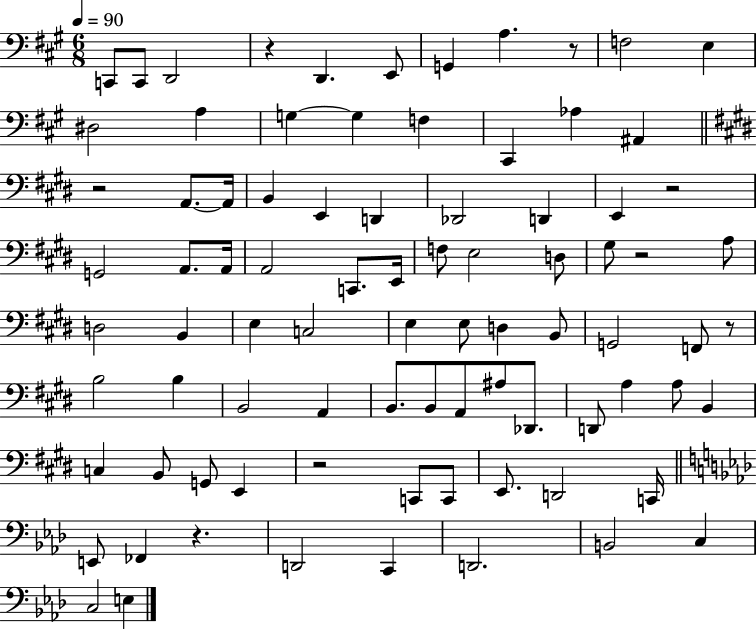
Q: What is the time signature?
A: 6/8